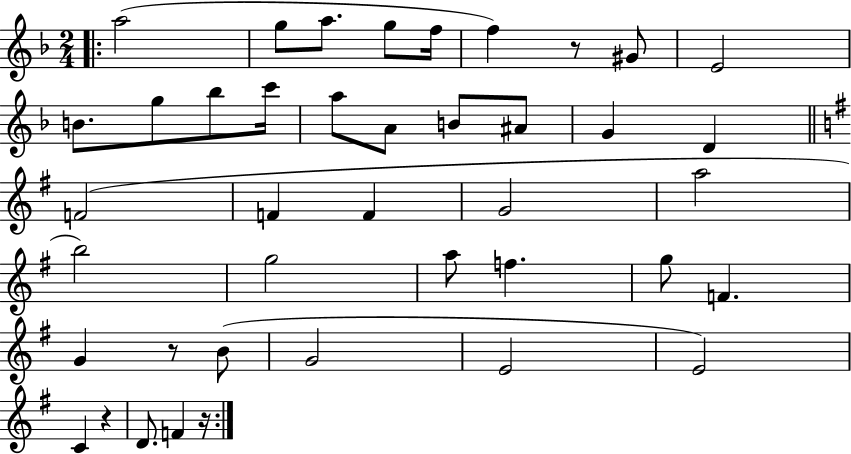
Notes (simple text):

A5/h G5/e A5/e. G5/e F5/s F5/q R/e G#4/e E4/h B4/e. G5/e Bb5/e C6/s A5/e A4/e B4/e A#4/e G4/q D4/q F4/h F4/q F4/q G4/h A5/h B5/h G5/h A5/e F5/q. G5/e F4/q. G4/q R/e B4/e G4/h E4/h E4/h C4/q R/q D4/e. F4/q R/s